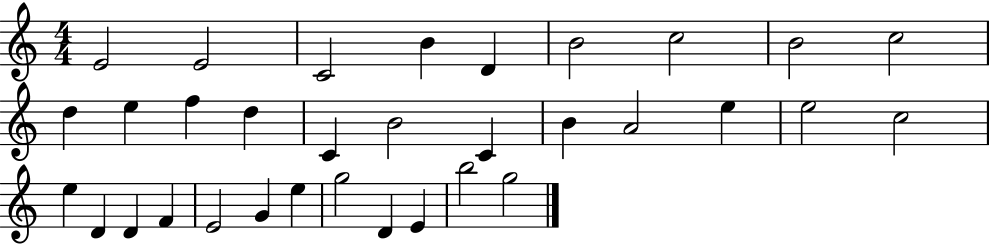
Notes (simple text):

E4/h E4/h C4/h B4/q D4/q B4/h C5/h B4/h C5/h D5/q E5/q F5/q D5/q C4/q B4/h C4/q B4/q A4/h E5/q E5/h C5/h E5/q D4/q D4/q F4/q E4/h G4/q E5/q G5/h D4/q E4/q B5/h G5/h